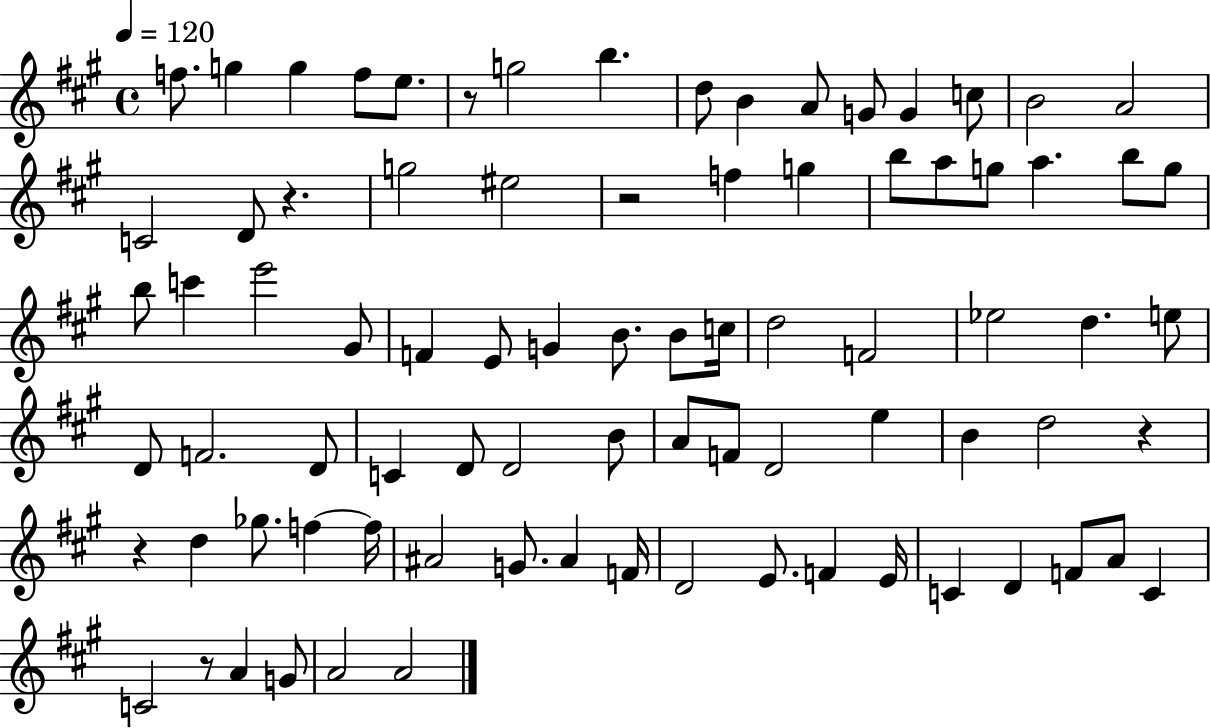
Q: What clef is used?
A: treble